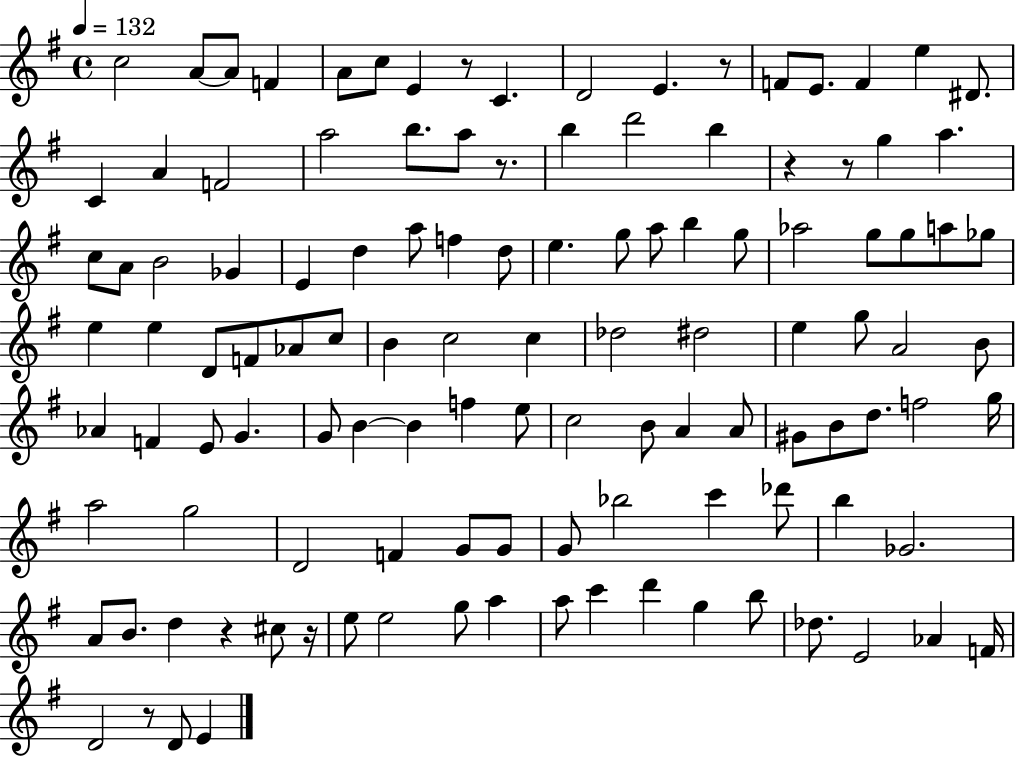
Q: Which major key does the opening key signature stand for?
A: G major